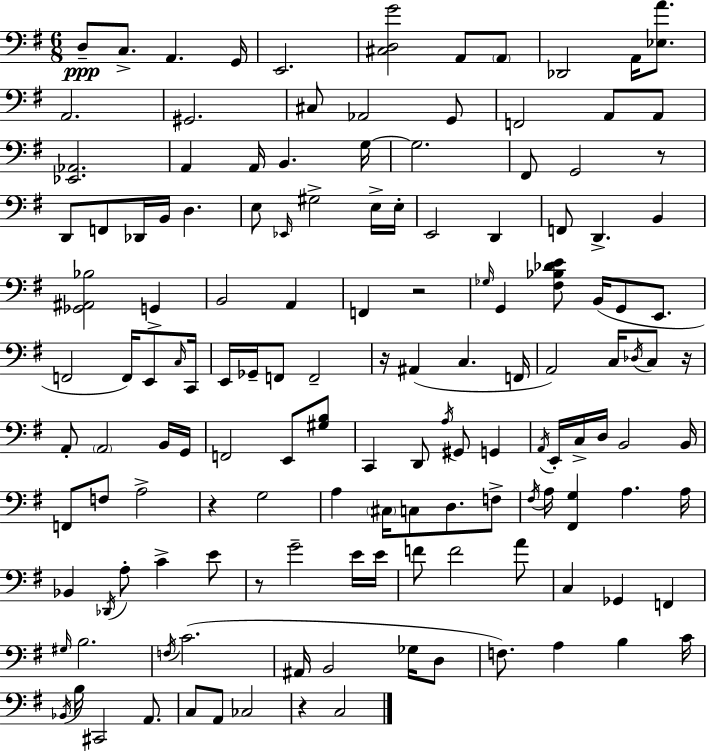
X:1
T:
M:6/8
L:1/8
K:Em clef=bass
!ppp!!tenuto!D, !accent!C,3/2 A,,3 G,,/2 | E,,6 | [^C,D,G]4 A,, A,, | _D,,4 A,,/2 [_E,A]3/2 |
A,,6 | ^G,,6 | ^C, _A,,4 G,, | =F,,4 A,, A,, |
[_E,,_A,,]6 | A,,2 A,,/2 B,,3 G,/2- | G,6 | F,, G,,4 z |
D,, =F,, _D,,/2 B,,/2 =D,3 | E, {_E,,/2} !accent!^G,4 !accent!=E,/2 .=E,/2 | E,,4 D,,2 | =F,, !accent!D,,3 B,,2 |
[_G,,^A,,_B,]4 !accent!=G,,2 | B,,4 A,,2 | =F,,2 z4 | {_G,/2} =G,,2 [F,_B,_DE] (=B,,/2 =G,, E,,3/2 |
=F,,4 =F,,/2) E,, {C,/2} C,,/2 | E,,/2 !tenuto!_G,,/2 =F,, !tenuto!=F,,4 | z/2 (^A,,2 C,3 =F,,/2 | A,,4) C,/2 {/_D,/2} C, z/2 |
.A,, A,,4 B,,/2 G,,/2 | =F,,4 E,, [^G,B,] | C,,2 D,, {/A,/2} ^G,, =G,,2 | {/A,,/2} .E,,/2 !accent!C,/2 D,/2 B,,4 B,,/2 |
=F,, =F, !accent!A,4 | z2 G,4 | A,2 ^C,/2 =C, D,3/2 !accent!=F, | {/F,/2} A,/2 [F,,G,]2 A,3 A,/2 |
_B,,2 {/_D,,/2} .A, !accent!C2 E | z !tenuto!G4 E/2 E/2 | =F =F4 A | C,2 _G,,2 =F,,2 |
{^G,/2} B,6 | {/=F,/2} (C6 | ^A,,/2 B,,4 _G,/2 D, | =F,3/2) A,2 B,2 C/2 |
{/_B,,/2} =B,/2 ^C,,4 A,,3/2 | C, A,, _C,4 | z2 C,4 |]